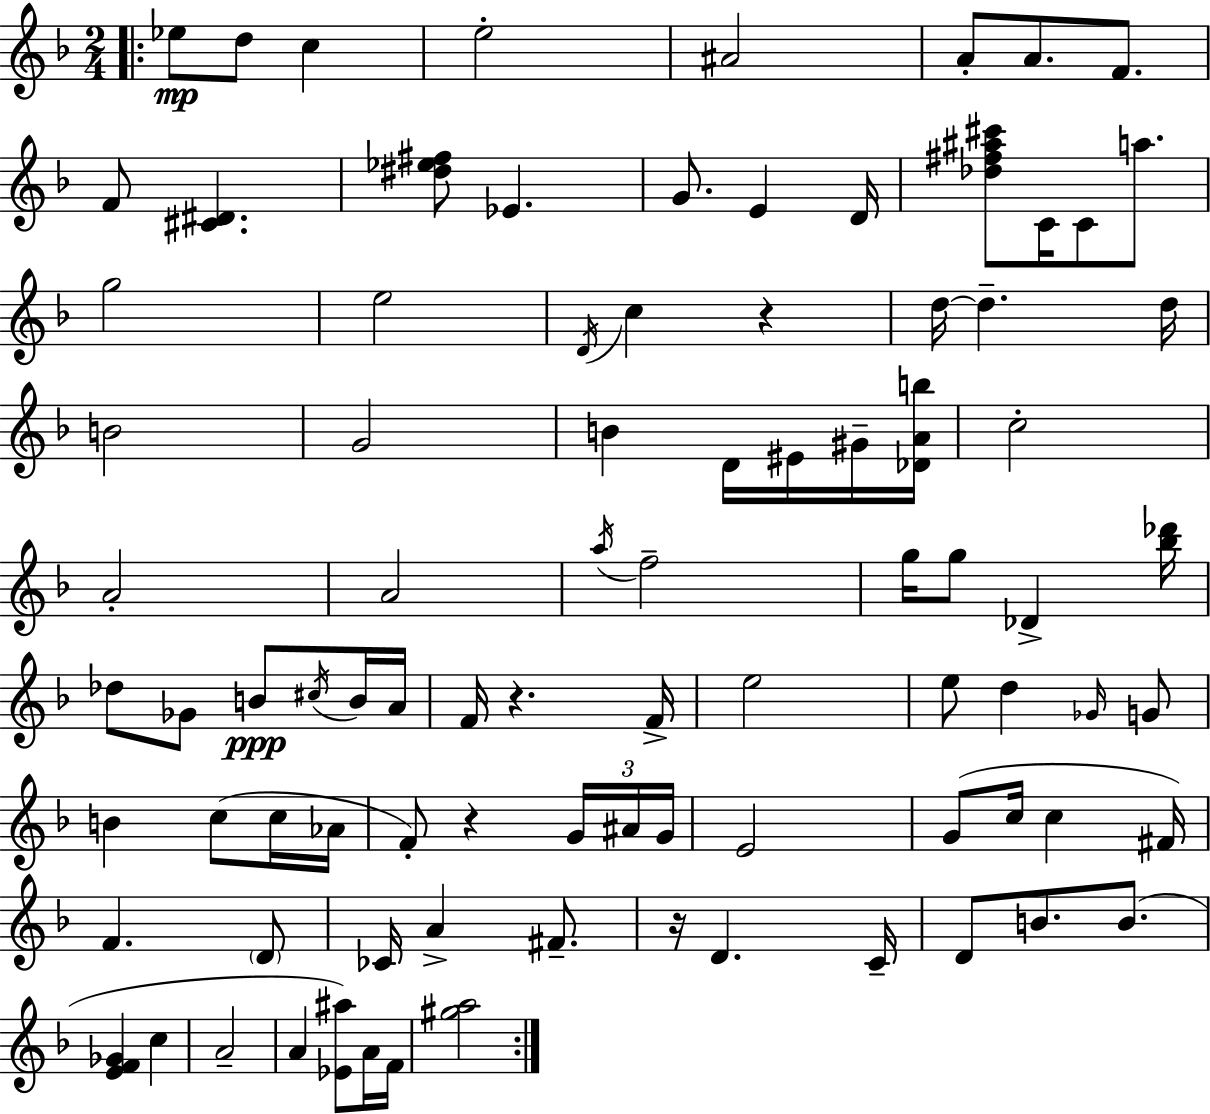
Eb5/e D5/e C5/q E5/h A#4/h A4/e A4/e. F4/e. F4/e [C#4,D#4]/q. [D#5,Eb5,F#5]/e Eb4/q. G4/e. E4/q D4/s [Db5,F#5,A#5,C#6]/e C4/s C4/e A5/e. G5/h E5/h {D4/s} C5/q R/q D5/s D5/q. D5/s B4/h G4/h B4/q D4/s E#4/s G#4/s [Db4,A4,B5]/s C5/h A4/h A4/h {A5/s} F5/h G5/s G5/e Db4/q [Bb5,Db6]/s Db5/e Gb4/e B4/e {C#5/s} B4/s A4/s F4/s R/q. F4/s E5/h E5/e D5/q {Gb4/s} G4/e B4/q C5/e C5/s Ab4/s F4/e R/q 3(G4/s A#4/s G4/s) E4/h G4/e C5/s C5/q F#4/s F4/q. D4/e Cb4/s A4/q F#4/e. R/s D4/q. C4/s D4/e B4/e. B4/e. [E4,F4,Gb4]/q C5/q A4/h A4/q [Eb4,A#5]/e A4/s F4/s [G#5,A5]/h